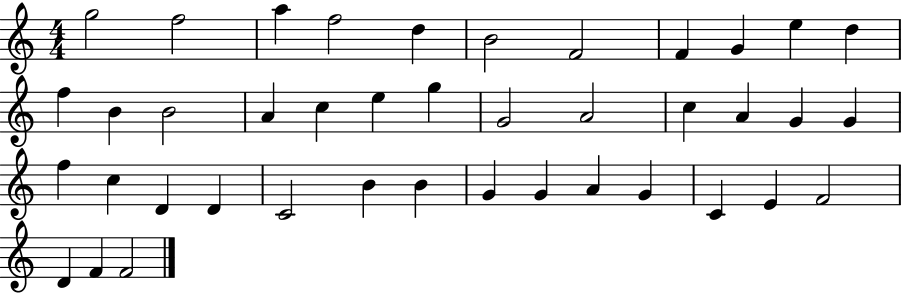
G5/h F5/h A5/q F5/h D5/q B4/h F4/h F4/q G4/q E5/q D5/q F5/q B4/q B4/h A4/q C5/q E5/q G5/q G4/h A4/h C5/q A4/q G4/q G4/q F5/q C5/q D4/q D4/q C4/h B4/q B4/q G4/q G4/q A4/q G4/q C4/q E4/q F4/h D4/q F4/q F4/h